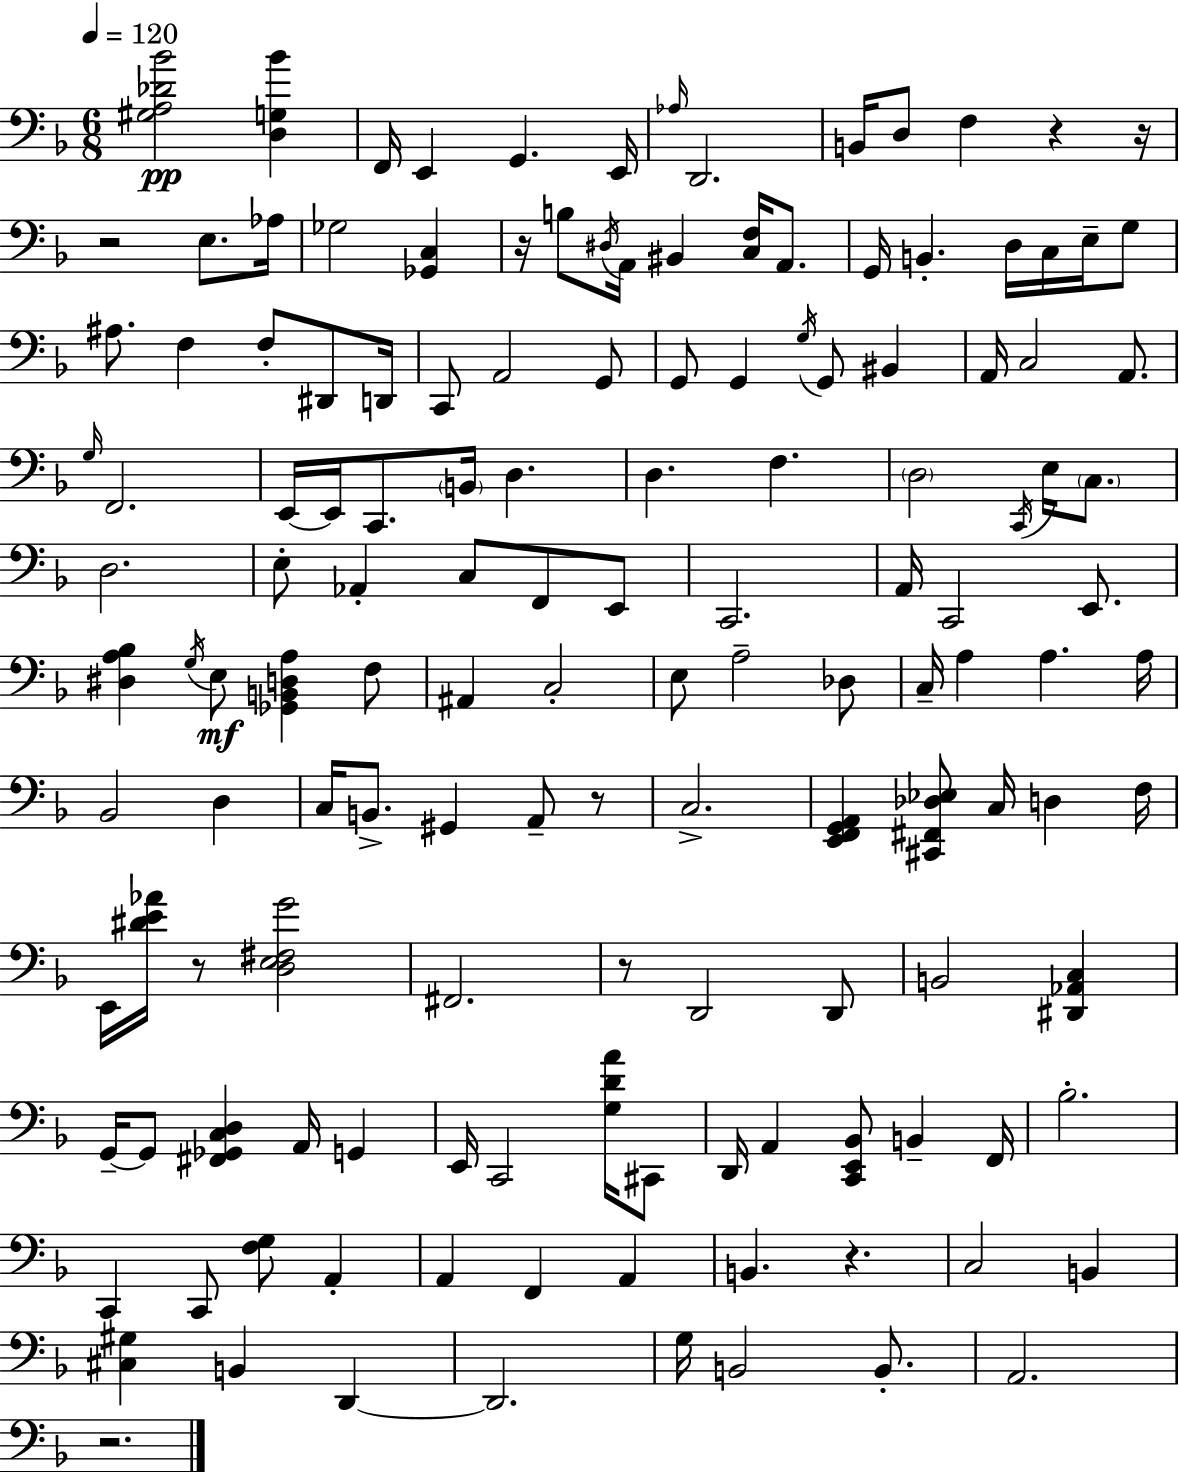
[G#3,A3,Db4,Bb4]/h [D3,G3,Bb4]/q F2/s E2/q G2/q. E2/s {Ab3/s} D2/h. B2/s D3/e F3/q R/q R/s R/h E3/e. Ab3/s Gb3/h [Gb2,C3]/q R/s B3/e {D#3/s} A2/s B#2/q [C3,F3]/s A2/e. G2/s B2/q. D3/s C3/s E3/s G3/e A#3/e. F3/q F3/e D#2/e D2/s C2/e A2/h G2/e G2/e G2/q {G3/s} G2/e B#2/q A2/s C3/h A2/e. {G3/s} F2/h. E2/s E2/s C2/e. B2/s D3/q. D3/q. F3/q. D3/h {C2/s} E3/s C3/e. D3/h. E3/e Ab2/q C3/e F2/e E2/e C2/h. A2/s C2/h E2/e. [D#3,A3,Bb3]/q {G3/s} E3/e [Gb2,B2,D3,A3]/q F3/e A#2/q C3/h E3/e A3/h Db3/e C3/s A3/q A3/q. A3/s Bb2/h D3/q C3/s B2/e. G#2/q A2/e R/e C3/h. [E2,F2,G2,A2]/q [C#2,F#2,Db3,Eb3]/e C3/s D3/q F3/s E2/s [D#4,E4,Ab4]/s R/e [D3,E3,F#3,G4]/h F#2/h. R/e D2/h D2/e B2/h [D#2,Ab2,C3]/q G2/s G2/e [F#2,Gb2,C3,D3]/q A2/s G2/q E2/s C2/h [G3,D4,A4]/s C#2/e D2/s A2/q [C2,E2,Bb2]/e B2/q F2/s Bb3/h. C2/q C2/e [F3,G3]/e A2/q A2/q F2/q A2/q B2/q. R/q. C3/h B2/q [C#3,G#3]/q B2/q D2/q D2/h. G3/s B2/h B2/e. A2/h. R/h.